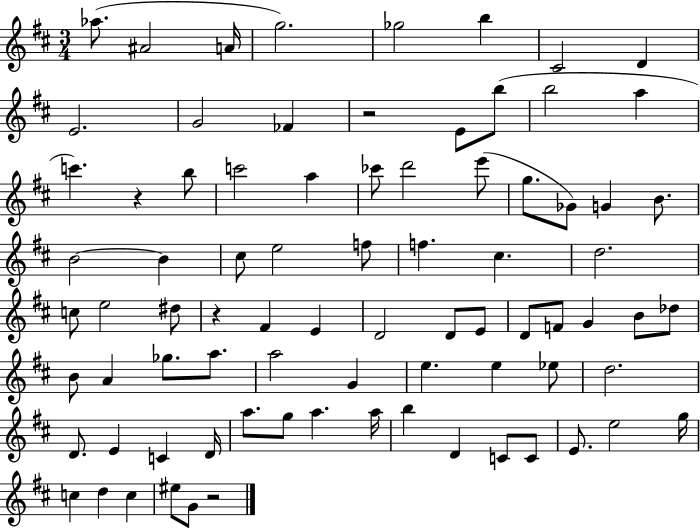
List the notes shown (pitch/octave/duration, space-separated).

Ab5/e. A#4/h A4/s G5/h. Gb5/h B5/q C#4/h D4/q E4/h. G4/h Fb4/q R/h E4/e B5/e B5/h A5/q C6/q. R/q B5/e C6/h A5/q Cb6/e D6/h E6/e G5/e. Gb4/e G4/q B4/e. B4/h B4/q C#5/e E5/h F5/e F5/q. C#5/q. D5/h. C5/e E5/h D#5/e R/q F#4/q E4/q D4/h D4/e E4/e D4/e F4/e G4/q B4/e Db5/e B4/e A4/q Gb5/e. A5/e. A5/h G4/q E5/q. E5/q Eb5/e D5/h. D4/e. E4/q C4/q D4/s A5/e. G5/e A5/q. A5/s B5/q D4/q C4/e C4/e E4/e. E5/h G5/s C5/q D5/q C5/q E#5/e G4/e R/h